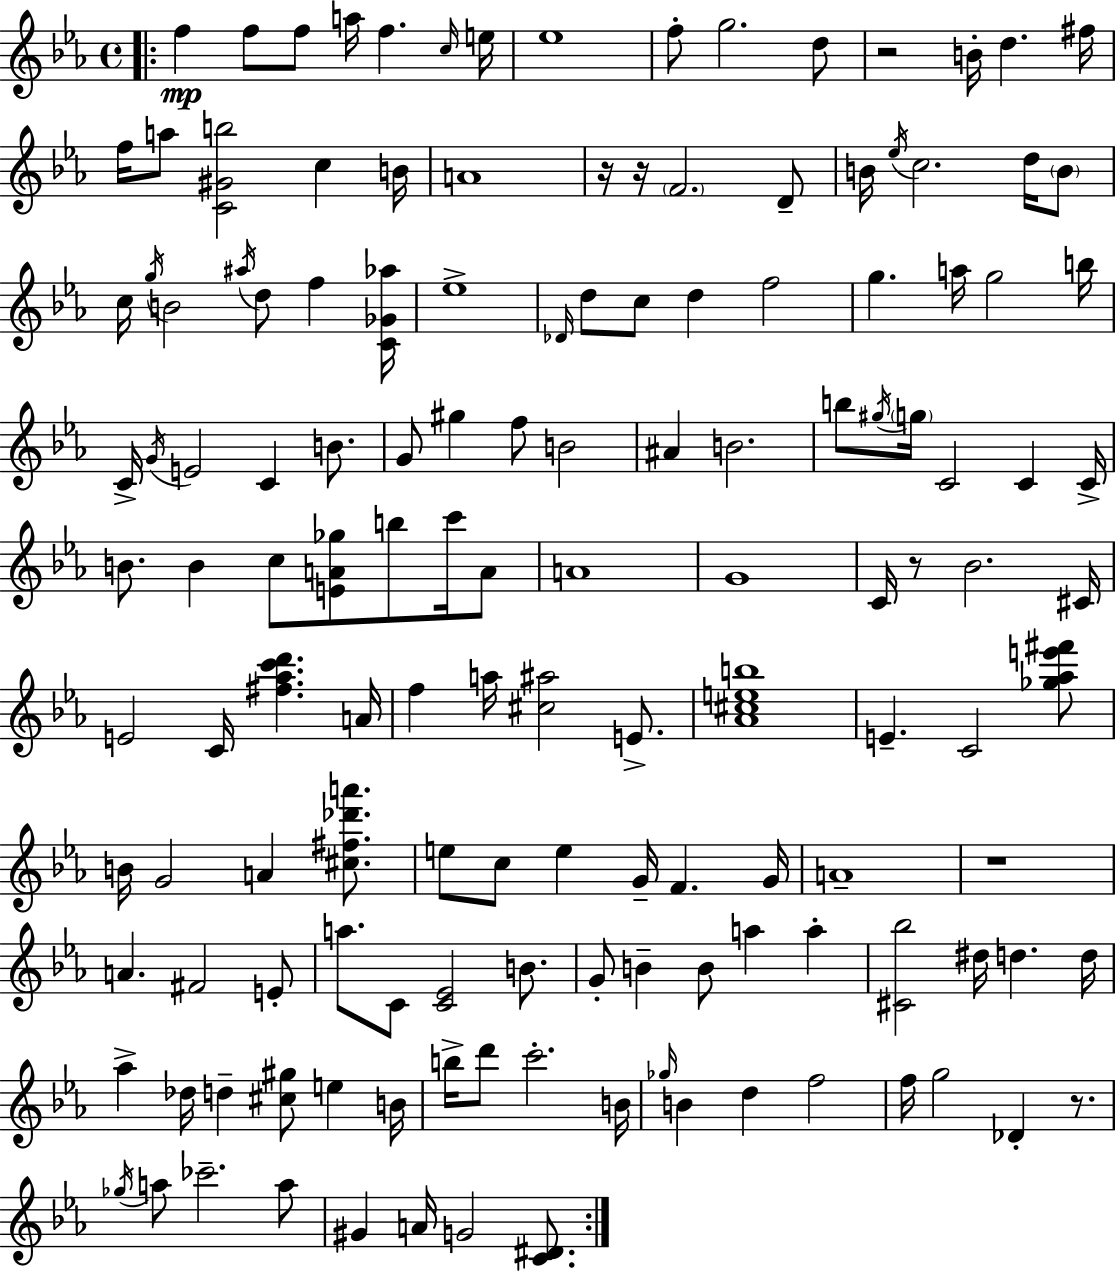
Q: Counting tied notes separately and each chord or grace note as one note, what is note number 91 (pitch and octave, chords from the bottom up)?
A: C5